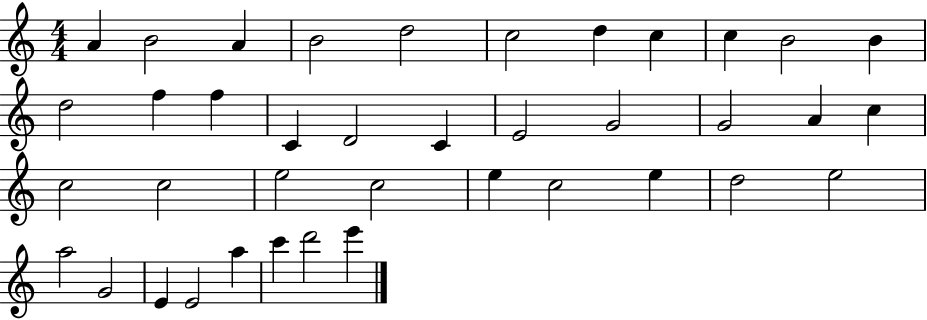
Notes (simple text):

A4/q B4/h A4/q B4/h D5/h C5/h D5/q C5/q C5/q B4/h B4/q D5/h F5/q F5/q C4/q D4/h C4/q E4/h G4/h G4/h A4/q C5/q C5/h C5/h E5/h C5/h E5/q C5/h E5/q D5/h E5/h A5/h G4/h E4/q E4/h A5/q C6/q D6/h E6/q